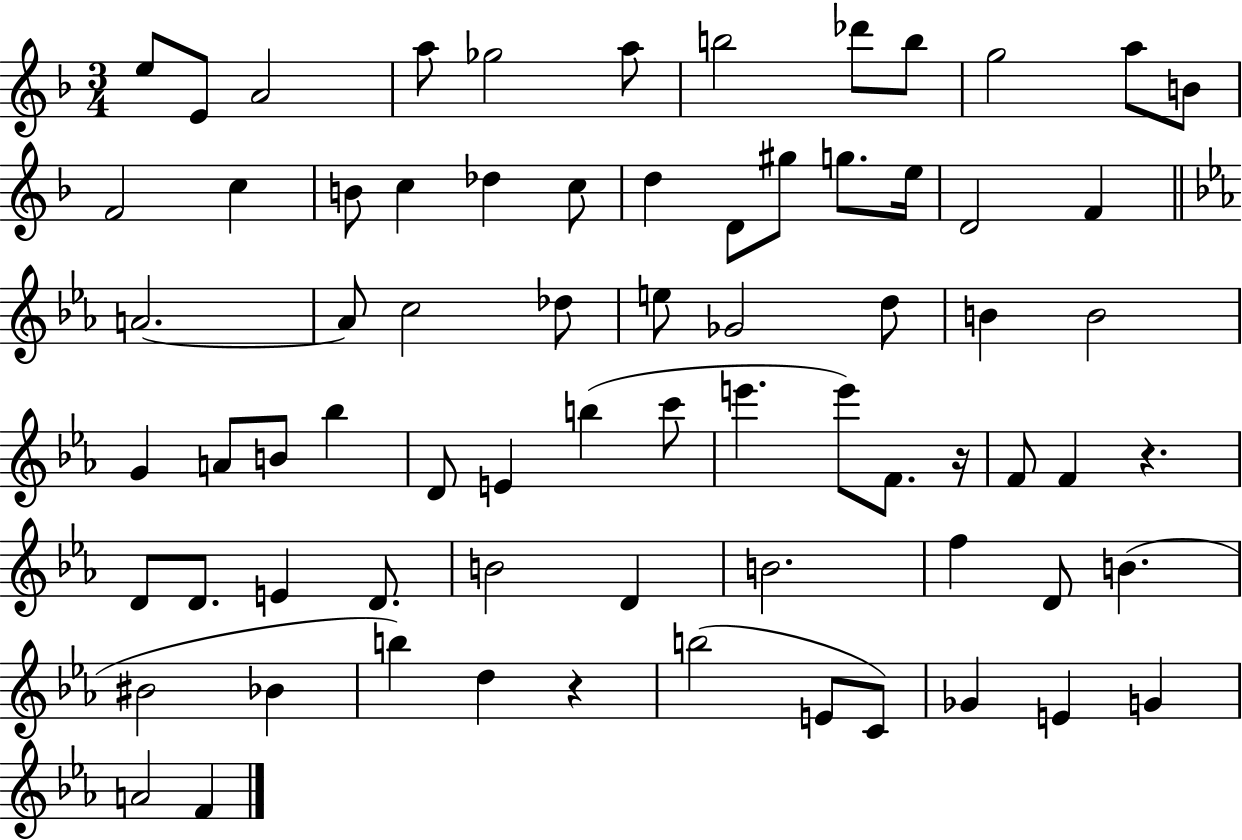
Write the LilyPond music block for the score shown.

{
  \clef treble
  \numericTimeSignature
  \time 3/4
  \key f \major
  e''8 e'8 a'2 | a''8 ges''2 a''8 | b''2 des'''8 b''8 | g''2 a''8 b'8 | \break f'2 c''4 | b'8 c''4 des''4 c''8 | d''4 d'8 gis''8 g''8. e''16 | d'2 f'4 | \break \bar "||" \break \key ees \major a'2.~ | a'8 c''2 des''8 | e''8 ges'2 d''8 | b'4 b'2 | \break g'4 a'8 b'8 bes''4 | d'8 e'4 b''4( c'''8 | e'''4. e'''8) f'8. r16 | f'8 f'4 r4. | \break d'8 d'8. e'4 d'8. | b'2 d'4 | b'2. | f''4 d'8 b'4.( | \break bis'2 bes'4 | b''4) d''4 r4 | b''2( e'8 c'8) | ges'4 e'4 g'4 | \break a'2 f'4 | \bar "|."
}